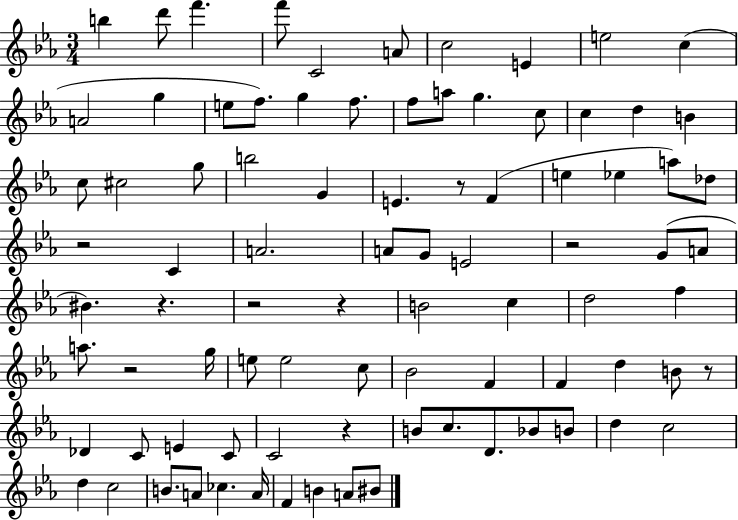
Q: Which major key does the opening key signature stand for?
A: Eb major